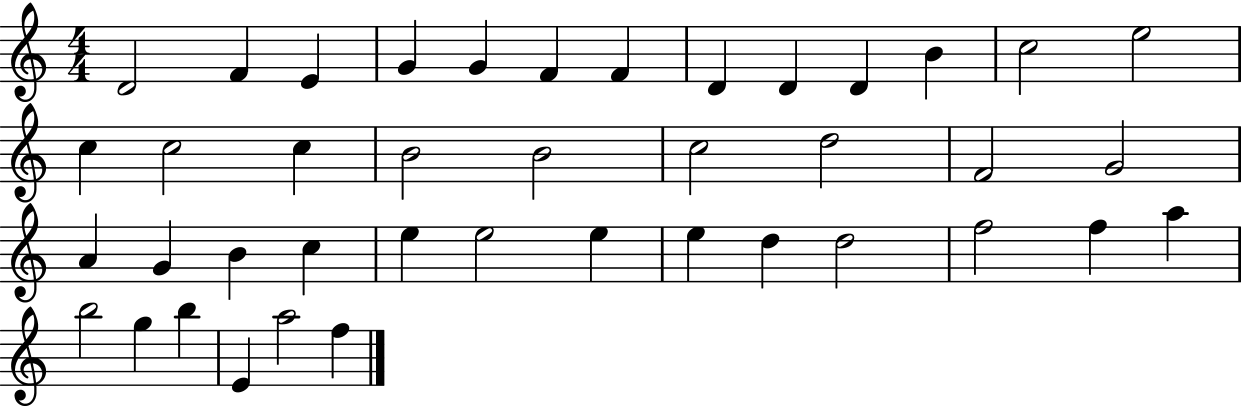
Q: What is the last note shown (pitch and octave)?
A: F5